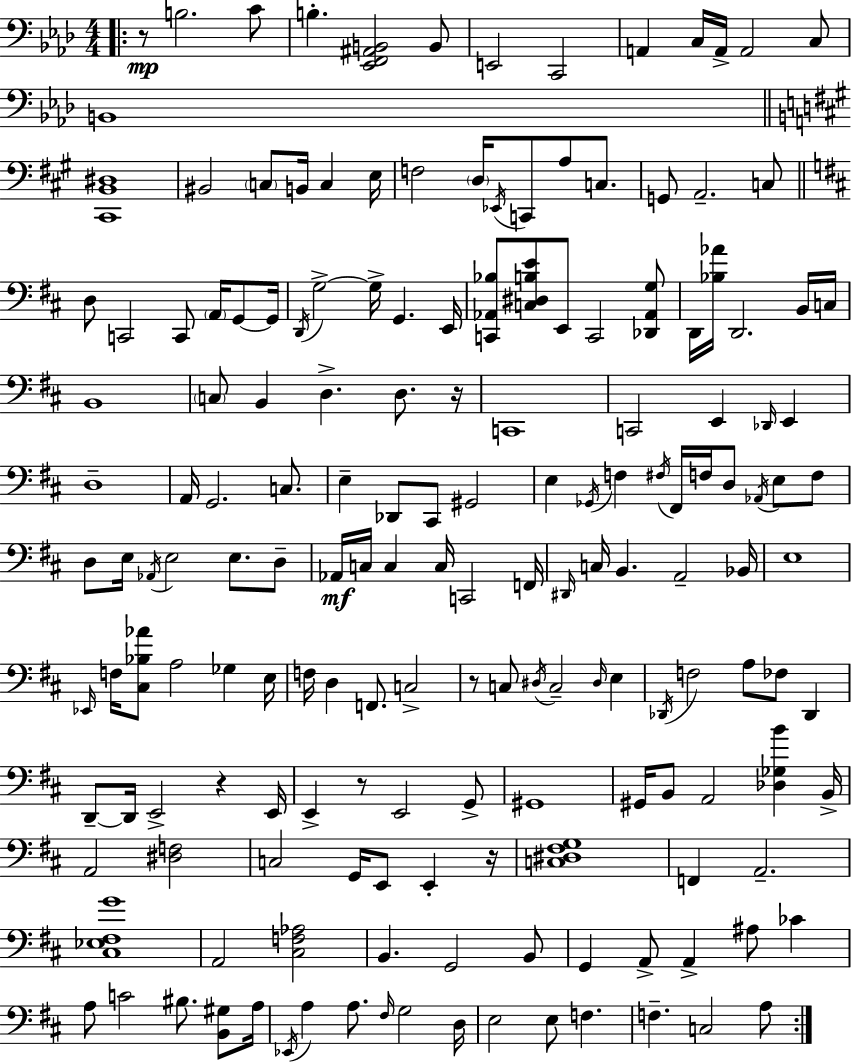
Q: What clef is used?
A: bass